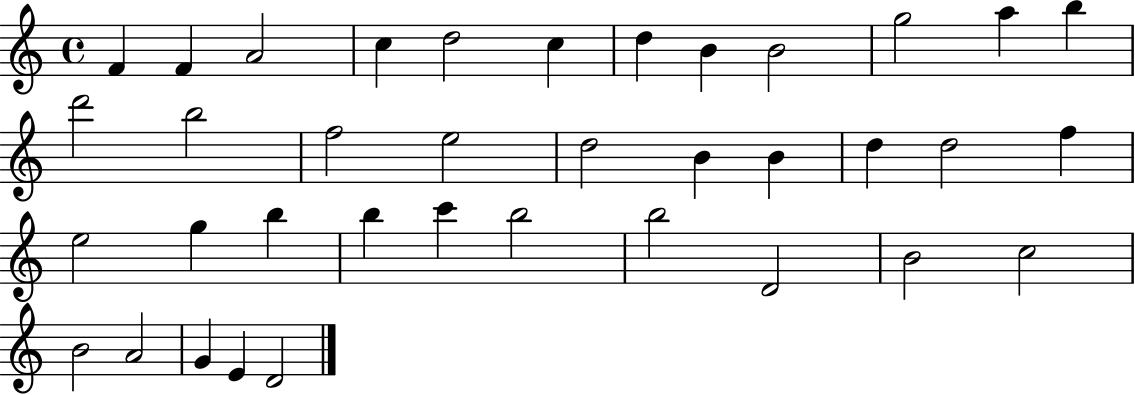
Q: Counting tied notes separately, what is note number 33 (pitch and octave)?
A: B4